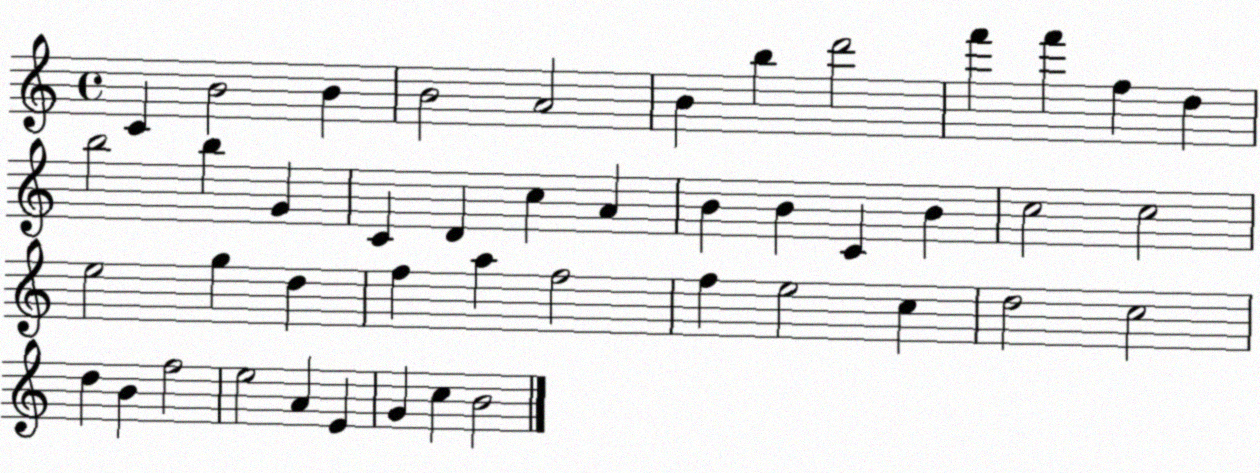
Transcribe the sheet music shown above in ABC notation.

X:1
T:
M:C
L:1/8
K:C
C2 B4 B2 | B4 A4 | B2 b2 d'4 | f'2 f'2 f2 d2 |
b4 b2 G2 | C2 D2 c2 A2 | B2 B2 C2 B2 | c4 c4 |
e4 g2 d2 | f2 a2 f4 | f2 e4 c2 | d4 c4 |
d2 B2 f4 | e4 A2 E2 | G2 c2 B4 |]